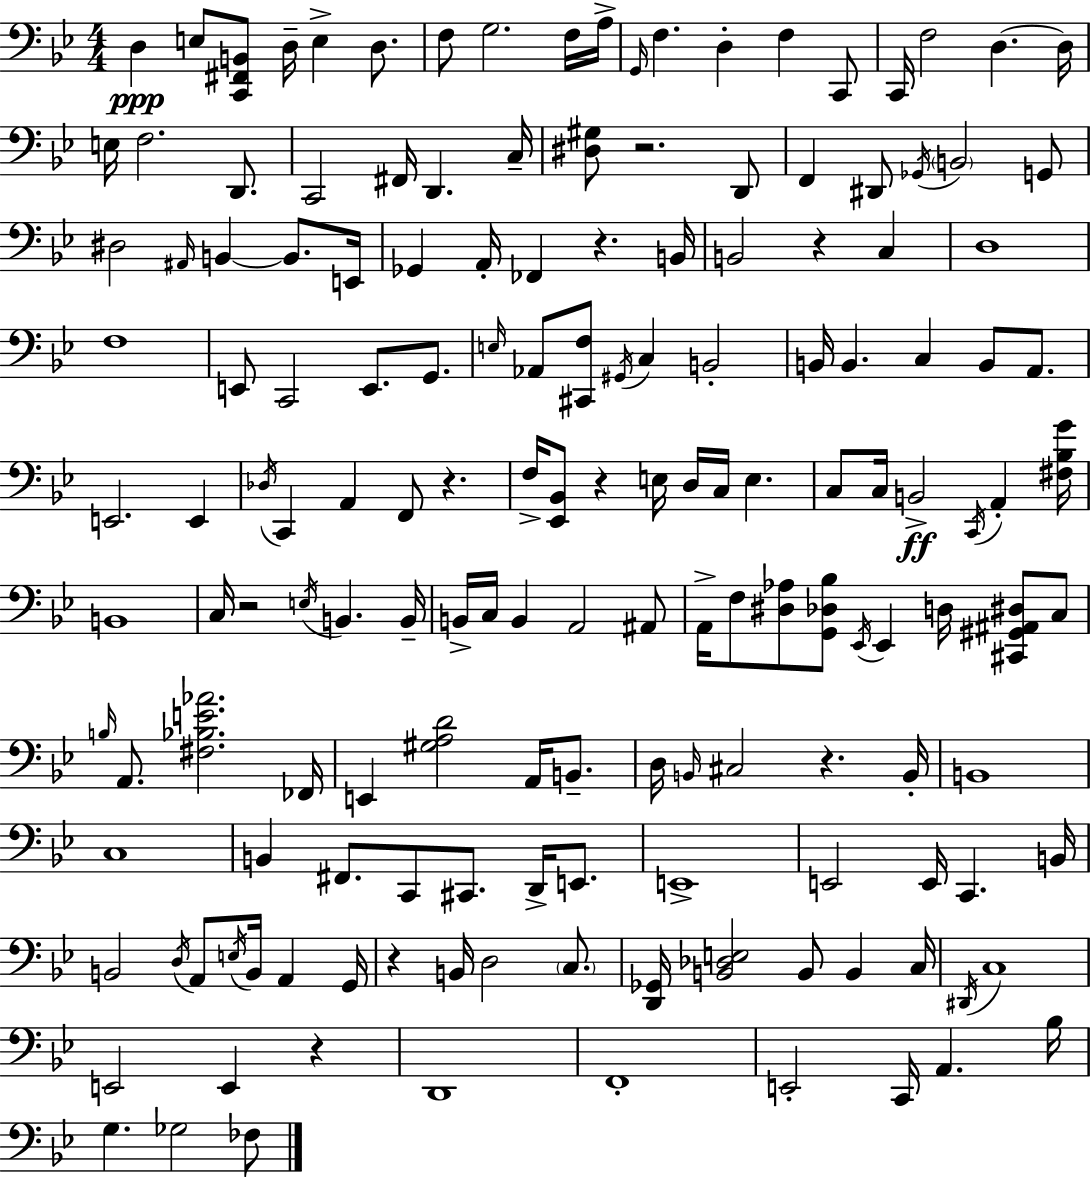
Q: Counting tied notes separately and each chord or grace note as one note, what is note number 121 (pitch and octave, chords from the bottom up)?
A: E2